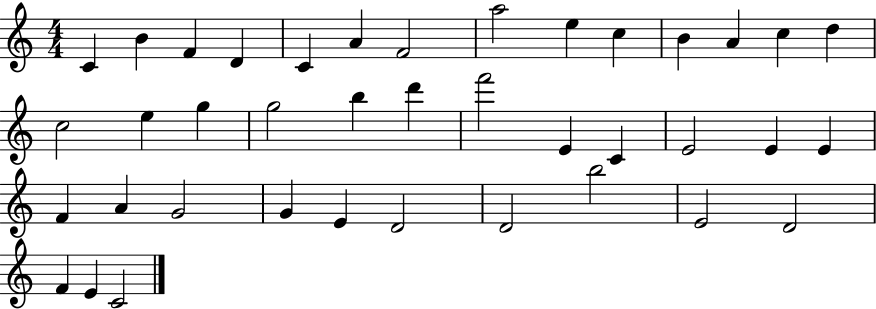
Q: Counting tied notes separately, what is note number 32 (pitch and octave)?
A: D4